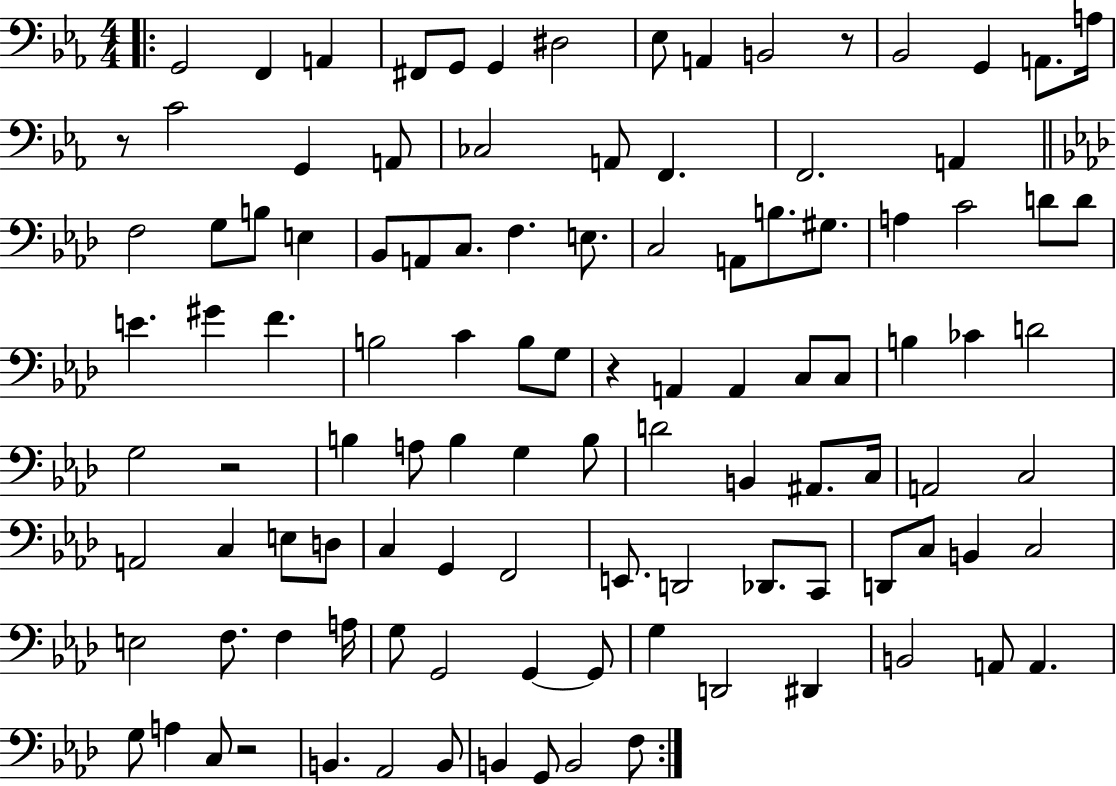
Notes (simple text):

G2/h F2/q A2/q F#2/e G2/e G2/q D#3/h Eb3/e A2/q B2/h R/e Bb2/h G2/q A2/e. A3/s R/e C4/h G2/q A2/e Cb3/h A2/e F2/q. F2/h. A2/q F3/h G3/e B3/e E3/q Bb2/e A2/e C3/e. F3/q. E3/e. C3/h A2/e B3/e. G#3/e. A3/q C4/h D4/e D4/e E4/q. G#4/q F4/q. B3/h C4/q B3/e G3/e R/q A2/q A2/q C3/e C3/e B3/q Cb4/q D4/h G3/h R/h B3/q A3/e B3/q G3/q B3/e D4/h B2/q A#2/e. C3/s A2/h C3/h A2/h C3/q E3/e D3/e C3/q G2/q F2/h E2/e. D2/h Db2/e. C2/e D2/e C3/e B2/q C3/h E3/h F3/e. F3/q A3/s G3/e G2/h G2/q G2/e G3/q D2/h D#2/q B2/h A2/e A2/q. G3/e A3/q C3/e R/h B2/q. Ab2/h B2/e B2/q G2/e B2/h F3/e